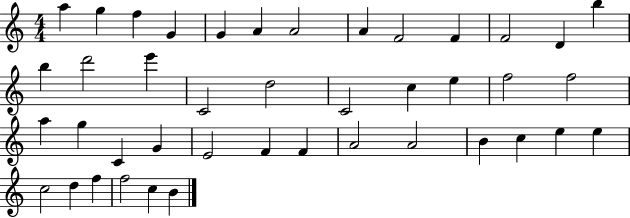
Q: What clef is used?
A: treble